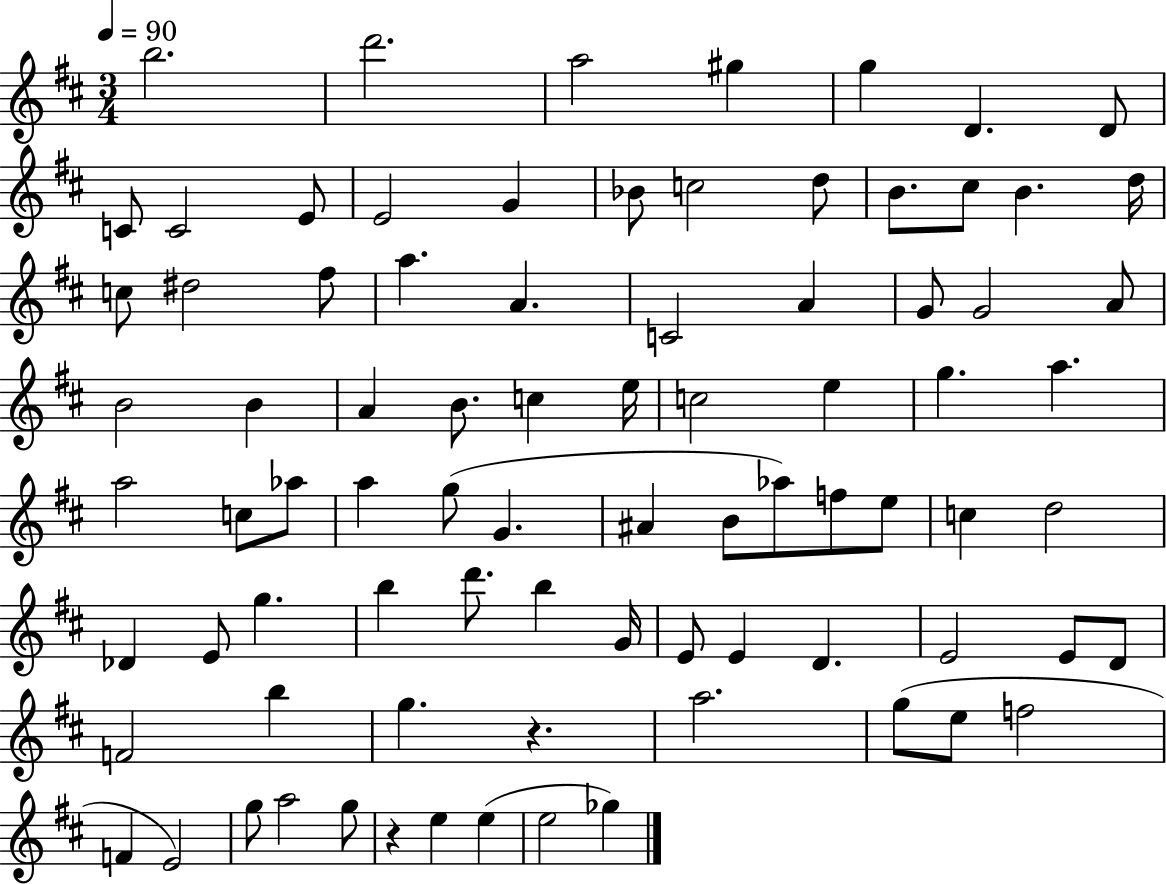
{
  \clef treble
  \numericTimeSignature
  \time 3/4
  \key d \major
  \tempo 4 = 90
  b''2. | d'''2. | a''2 gis''4 | g''4 d'4. d'8 | \break c'8 c'2 e'8 | e'2 g'4 | bes'8 c''2 d''8 | b'8. cis''8 b'4. d''16 | \break c''8 dis''2 fis''8 | a''4. a'4. | c'2 a'4 | g'8 g'2 a'8 | \break b'2 b'4 | a'4 b'8. c''4 e''16 | c''2 e''4 | g''4. a''4. | \break a''2 c''8 aes''8 | a''4 g''8( g'4. | ais'4 b'8 aes''8) f''8 e''8 | c''4 d''2 | \break des'4 e'8 g''4. | b''4 d'''8. b''4 g'16 | e'8 e'4 d'4. | e'2 e'8 d'8 | \break f'2 b''4 | g''4. r4. | a''2. | g''8( e''8 f''2 | \break f'4 e'2) | g''8 a''2 g''8 | r4 e''4 e''4( | e''2 ges''4) | \break \bar "|."
}